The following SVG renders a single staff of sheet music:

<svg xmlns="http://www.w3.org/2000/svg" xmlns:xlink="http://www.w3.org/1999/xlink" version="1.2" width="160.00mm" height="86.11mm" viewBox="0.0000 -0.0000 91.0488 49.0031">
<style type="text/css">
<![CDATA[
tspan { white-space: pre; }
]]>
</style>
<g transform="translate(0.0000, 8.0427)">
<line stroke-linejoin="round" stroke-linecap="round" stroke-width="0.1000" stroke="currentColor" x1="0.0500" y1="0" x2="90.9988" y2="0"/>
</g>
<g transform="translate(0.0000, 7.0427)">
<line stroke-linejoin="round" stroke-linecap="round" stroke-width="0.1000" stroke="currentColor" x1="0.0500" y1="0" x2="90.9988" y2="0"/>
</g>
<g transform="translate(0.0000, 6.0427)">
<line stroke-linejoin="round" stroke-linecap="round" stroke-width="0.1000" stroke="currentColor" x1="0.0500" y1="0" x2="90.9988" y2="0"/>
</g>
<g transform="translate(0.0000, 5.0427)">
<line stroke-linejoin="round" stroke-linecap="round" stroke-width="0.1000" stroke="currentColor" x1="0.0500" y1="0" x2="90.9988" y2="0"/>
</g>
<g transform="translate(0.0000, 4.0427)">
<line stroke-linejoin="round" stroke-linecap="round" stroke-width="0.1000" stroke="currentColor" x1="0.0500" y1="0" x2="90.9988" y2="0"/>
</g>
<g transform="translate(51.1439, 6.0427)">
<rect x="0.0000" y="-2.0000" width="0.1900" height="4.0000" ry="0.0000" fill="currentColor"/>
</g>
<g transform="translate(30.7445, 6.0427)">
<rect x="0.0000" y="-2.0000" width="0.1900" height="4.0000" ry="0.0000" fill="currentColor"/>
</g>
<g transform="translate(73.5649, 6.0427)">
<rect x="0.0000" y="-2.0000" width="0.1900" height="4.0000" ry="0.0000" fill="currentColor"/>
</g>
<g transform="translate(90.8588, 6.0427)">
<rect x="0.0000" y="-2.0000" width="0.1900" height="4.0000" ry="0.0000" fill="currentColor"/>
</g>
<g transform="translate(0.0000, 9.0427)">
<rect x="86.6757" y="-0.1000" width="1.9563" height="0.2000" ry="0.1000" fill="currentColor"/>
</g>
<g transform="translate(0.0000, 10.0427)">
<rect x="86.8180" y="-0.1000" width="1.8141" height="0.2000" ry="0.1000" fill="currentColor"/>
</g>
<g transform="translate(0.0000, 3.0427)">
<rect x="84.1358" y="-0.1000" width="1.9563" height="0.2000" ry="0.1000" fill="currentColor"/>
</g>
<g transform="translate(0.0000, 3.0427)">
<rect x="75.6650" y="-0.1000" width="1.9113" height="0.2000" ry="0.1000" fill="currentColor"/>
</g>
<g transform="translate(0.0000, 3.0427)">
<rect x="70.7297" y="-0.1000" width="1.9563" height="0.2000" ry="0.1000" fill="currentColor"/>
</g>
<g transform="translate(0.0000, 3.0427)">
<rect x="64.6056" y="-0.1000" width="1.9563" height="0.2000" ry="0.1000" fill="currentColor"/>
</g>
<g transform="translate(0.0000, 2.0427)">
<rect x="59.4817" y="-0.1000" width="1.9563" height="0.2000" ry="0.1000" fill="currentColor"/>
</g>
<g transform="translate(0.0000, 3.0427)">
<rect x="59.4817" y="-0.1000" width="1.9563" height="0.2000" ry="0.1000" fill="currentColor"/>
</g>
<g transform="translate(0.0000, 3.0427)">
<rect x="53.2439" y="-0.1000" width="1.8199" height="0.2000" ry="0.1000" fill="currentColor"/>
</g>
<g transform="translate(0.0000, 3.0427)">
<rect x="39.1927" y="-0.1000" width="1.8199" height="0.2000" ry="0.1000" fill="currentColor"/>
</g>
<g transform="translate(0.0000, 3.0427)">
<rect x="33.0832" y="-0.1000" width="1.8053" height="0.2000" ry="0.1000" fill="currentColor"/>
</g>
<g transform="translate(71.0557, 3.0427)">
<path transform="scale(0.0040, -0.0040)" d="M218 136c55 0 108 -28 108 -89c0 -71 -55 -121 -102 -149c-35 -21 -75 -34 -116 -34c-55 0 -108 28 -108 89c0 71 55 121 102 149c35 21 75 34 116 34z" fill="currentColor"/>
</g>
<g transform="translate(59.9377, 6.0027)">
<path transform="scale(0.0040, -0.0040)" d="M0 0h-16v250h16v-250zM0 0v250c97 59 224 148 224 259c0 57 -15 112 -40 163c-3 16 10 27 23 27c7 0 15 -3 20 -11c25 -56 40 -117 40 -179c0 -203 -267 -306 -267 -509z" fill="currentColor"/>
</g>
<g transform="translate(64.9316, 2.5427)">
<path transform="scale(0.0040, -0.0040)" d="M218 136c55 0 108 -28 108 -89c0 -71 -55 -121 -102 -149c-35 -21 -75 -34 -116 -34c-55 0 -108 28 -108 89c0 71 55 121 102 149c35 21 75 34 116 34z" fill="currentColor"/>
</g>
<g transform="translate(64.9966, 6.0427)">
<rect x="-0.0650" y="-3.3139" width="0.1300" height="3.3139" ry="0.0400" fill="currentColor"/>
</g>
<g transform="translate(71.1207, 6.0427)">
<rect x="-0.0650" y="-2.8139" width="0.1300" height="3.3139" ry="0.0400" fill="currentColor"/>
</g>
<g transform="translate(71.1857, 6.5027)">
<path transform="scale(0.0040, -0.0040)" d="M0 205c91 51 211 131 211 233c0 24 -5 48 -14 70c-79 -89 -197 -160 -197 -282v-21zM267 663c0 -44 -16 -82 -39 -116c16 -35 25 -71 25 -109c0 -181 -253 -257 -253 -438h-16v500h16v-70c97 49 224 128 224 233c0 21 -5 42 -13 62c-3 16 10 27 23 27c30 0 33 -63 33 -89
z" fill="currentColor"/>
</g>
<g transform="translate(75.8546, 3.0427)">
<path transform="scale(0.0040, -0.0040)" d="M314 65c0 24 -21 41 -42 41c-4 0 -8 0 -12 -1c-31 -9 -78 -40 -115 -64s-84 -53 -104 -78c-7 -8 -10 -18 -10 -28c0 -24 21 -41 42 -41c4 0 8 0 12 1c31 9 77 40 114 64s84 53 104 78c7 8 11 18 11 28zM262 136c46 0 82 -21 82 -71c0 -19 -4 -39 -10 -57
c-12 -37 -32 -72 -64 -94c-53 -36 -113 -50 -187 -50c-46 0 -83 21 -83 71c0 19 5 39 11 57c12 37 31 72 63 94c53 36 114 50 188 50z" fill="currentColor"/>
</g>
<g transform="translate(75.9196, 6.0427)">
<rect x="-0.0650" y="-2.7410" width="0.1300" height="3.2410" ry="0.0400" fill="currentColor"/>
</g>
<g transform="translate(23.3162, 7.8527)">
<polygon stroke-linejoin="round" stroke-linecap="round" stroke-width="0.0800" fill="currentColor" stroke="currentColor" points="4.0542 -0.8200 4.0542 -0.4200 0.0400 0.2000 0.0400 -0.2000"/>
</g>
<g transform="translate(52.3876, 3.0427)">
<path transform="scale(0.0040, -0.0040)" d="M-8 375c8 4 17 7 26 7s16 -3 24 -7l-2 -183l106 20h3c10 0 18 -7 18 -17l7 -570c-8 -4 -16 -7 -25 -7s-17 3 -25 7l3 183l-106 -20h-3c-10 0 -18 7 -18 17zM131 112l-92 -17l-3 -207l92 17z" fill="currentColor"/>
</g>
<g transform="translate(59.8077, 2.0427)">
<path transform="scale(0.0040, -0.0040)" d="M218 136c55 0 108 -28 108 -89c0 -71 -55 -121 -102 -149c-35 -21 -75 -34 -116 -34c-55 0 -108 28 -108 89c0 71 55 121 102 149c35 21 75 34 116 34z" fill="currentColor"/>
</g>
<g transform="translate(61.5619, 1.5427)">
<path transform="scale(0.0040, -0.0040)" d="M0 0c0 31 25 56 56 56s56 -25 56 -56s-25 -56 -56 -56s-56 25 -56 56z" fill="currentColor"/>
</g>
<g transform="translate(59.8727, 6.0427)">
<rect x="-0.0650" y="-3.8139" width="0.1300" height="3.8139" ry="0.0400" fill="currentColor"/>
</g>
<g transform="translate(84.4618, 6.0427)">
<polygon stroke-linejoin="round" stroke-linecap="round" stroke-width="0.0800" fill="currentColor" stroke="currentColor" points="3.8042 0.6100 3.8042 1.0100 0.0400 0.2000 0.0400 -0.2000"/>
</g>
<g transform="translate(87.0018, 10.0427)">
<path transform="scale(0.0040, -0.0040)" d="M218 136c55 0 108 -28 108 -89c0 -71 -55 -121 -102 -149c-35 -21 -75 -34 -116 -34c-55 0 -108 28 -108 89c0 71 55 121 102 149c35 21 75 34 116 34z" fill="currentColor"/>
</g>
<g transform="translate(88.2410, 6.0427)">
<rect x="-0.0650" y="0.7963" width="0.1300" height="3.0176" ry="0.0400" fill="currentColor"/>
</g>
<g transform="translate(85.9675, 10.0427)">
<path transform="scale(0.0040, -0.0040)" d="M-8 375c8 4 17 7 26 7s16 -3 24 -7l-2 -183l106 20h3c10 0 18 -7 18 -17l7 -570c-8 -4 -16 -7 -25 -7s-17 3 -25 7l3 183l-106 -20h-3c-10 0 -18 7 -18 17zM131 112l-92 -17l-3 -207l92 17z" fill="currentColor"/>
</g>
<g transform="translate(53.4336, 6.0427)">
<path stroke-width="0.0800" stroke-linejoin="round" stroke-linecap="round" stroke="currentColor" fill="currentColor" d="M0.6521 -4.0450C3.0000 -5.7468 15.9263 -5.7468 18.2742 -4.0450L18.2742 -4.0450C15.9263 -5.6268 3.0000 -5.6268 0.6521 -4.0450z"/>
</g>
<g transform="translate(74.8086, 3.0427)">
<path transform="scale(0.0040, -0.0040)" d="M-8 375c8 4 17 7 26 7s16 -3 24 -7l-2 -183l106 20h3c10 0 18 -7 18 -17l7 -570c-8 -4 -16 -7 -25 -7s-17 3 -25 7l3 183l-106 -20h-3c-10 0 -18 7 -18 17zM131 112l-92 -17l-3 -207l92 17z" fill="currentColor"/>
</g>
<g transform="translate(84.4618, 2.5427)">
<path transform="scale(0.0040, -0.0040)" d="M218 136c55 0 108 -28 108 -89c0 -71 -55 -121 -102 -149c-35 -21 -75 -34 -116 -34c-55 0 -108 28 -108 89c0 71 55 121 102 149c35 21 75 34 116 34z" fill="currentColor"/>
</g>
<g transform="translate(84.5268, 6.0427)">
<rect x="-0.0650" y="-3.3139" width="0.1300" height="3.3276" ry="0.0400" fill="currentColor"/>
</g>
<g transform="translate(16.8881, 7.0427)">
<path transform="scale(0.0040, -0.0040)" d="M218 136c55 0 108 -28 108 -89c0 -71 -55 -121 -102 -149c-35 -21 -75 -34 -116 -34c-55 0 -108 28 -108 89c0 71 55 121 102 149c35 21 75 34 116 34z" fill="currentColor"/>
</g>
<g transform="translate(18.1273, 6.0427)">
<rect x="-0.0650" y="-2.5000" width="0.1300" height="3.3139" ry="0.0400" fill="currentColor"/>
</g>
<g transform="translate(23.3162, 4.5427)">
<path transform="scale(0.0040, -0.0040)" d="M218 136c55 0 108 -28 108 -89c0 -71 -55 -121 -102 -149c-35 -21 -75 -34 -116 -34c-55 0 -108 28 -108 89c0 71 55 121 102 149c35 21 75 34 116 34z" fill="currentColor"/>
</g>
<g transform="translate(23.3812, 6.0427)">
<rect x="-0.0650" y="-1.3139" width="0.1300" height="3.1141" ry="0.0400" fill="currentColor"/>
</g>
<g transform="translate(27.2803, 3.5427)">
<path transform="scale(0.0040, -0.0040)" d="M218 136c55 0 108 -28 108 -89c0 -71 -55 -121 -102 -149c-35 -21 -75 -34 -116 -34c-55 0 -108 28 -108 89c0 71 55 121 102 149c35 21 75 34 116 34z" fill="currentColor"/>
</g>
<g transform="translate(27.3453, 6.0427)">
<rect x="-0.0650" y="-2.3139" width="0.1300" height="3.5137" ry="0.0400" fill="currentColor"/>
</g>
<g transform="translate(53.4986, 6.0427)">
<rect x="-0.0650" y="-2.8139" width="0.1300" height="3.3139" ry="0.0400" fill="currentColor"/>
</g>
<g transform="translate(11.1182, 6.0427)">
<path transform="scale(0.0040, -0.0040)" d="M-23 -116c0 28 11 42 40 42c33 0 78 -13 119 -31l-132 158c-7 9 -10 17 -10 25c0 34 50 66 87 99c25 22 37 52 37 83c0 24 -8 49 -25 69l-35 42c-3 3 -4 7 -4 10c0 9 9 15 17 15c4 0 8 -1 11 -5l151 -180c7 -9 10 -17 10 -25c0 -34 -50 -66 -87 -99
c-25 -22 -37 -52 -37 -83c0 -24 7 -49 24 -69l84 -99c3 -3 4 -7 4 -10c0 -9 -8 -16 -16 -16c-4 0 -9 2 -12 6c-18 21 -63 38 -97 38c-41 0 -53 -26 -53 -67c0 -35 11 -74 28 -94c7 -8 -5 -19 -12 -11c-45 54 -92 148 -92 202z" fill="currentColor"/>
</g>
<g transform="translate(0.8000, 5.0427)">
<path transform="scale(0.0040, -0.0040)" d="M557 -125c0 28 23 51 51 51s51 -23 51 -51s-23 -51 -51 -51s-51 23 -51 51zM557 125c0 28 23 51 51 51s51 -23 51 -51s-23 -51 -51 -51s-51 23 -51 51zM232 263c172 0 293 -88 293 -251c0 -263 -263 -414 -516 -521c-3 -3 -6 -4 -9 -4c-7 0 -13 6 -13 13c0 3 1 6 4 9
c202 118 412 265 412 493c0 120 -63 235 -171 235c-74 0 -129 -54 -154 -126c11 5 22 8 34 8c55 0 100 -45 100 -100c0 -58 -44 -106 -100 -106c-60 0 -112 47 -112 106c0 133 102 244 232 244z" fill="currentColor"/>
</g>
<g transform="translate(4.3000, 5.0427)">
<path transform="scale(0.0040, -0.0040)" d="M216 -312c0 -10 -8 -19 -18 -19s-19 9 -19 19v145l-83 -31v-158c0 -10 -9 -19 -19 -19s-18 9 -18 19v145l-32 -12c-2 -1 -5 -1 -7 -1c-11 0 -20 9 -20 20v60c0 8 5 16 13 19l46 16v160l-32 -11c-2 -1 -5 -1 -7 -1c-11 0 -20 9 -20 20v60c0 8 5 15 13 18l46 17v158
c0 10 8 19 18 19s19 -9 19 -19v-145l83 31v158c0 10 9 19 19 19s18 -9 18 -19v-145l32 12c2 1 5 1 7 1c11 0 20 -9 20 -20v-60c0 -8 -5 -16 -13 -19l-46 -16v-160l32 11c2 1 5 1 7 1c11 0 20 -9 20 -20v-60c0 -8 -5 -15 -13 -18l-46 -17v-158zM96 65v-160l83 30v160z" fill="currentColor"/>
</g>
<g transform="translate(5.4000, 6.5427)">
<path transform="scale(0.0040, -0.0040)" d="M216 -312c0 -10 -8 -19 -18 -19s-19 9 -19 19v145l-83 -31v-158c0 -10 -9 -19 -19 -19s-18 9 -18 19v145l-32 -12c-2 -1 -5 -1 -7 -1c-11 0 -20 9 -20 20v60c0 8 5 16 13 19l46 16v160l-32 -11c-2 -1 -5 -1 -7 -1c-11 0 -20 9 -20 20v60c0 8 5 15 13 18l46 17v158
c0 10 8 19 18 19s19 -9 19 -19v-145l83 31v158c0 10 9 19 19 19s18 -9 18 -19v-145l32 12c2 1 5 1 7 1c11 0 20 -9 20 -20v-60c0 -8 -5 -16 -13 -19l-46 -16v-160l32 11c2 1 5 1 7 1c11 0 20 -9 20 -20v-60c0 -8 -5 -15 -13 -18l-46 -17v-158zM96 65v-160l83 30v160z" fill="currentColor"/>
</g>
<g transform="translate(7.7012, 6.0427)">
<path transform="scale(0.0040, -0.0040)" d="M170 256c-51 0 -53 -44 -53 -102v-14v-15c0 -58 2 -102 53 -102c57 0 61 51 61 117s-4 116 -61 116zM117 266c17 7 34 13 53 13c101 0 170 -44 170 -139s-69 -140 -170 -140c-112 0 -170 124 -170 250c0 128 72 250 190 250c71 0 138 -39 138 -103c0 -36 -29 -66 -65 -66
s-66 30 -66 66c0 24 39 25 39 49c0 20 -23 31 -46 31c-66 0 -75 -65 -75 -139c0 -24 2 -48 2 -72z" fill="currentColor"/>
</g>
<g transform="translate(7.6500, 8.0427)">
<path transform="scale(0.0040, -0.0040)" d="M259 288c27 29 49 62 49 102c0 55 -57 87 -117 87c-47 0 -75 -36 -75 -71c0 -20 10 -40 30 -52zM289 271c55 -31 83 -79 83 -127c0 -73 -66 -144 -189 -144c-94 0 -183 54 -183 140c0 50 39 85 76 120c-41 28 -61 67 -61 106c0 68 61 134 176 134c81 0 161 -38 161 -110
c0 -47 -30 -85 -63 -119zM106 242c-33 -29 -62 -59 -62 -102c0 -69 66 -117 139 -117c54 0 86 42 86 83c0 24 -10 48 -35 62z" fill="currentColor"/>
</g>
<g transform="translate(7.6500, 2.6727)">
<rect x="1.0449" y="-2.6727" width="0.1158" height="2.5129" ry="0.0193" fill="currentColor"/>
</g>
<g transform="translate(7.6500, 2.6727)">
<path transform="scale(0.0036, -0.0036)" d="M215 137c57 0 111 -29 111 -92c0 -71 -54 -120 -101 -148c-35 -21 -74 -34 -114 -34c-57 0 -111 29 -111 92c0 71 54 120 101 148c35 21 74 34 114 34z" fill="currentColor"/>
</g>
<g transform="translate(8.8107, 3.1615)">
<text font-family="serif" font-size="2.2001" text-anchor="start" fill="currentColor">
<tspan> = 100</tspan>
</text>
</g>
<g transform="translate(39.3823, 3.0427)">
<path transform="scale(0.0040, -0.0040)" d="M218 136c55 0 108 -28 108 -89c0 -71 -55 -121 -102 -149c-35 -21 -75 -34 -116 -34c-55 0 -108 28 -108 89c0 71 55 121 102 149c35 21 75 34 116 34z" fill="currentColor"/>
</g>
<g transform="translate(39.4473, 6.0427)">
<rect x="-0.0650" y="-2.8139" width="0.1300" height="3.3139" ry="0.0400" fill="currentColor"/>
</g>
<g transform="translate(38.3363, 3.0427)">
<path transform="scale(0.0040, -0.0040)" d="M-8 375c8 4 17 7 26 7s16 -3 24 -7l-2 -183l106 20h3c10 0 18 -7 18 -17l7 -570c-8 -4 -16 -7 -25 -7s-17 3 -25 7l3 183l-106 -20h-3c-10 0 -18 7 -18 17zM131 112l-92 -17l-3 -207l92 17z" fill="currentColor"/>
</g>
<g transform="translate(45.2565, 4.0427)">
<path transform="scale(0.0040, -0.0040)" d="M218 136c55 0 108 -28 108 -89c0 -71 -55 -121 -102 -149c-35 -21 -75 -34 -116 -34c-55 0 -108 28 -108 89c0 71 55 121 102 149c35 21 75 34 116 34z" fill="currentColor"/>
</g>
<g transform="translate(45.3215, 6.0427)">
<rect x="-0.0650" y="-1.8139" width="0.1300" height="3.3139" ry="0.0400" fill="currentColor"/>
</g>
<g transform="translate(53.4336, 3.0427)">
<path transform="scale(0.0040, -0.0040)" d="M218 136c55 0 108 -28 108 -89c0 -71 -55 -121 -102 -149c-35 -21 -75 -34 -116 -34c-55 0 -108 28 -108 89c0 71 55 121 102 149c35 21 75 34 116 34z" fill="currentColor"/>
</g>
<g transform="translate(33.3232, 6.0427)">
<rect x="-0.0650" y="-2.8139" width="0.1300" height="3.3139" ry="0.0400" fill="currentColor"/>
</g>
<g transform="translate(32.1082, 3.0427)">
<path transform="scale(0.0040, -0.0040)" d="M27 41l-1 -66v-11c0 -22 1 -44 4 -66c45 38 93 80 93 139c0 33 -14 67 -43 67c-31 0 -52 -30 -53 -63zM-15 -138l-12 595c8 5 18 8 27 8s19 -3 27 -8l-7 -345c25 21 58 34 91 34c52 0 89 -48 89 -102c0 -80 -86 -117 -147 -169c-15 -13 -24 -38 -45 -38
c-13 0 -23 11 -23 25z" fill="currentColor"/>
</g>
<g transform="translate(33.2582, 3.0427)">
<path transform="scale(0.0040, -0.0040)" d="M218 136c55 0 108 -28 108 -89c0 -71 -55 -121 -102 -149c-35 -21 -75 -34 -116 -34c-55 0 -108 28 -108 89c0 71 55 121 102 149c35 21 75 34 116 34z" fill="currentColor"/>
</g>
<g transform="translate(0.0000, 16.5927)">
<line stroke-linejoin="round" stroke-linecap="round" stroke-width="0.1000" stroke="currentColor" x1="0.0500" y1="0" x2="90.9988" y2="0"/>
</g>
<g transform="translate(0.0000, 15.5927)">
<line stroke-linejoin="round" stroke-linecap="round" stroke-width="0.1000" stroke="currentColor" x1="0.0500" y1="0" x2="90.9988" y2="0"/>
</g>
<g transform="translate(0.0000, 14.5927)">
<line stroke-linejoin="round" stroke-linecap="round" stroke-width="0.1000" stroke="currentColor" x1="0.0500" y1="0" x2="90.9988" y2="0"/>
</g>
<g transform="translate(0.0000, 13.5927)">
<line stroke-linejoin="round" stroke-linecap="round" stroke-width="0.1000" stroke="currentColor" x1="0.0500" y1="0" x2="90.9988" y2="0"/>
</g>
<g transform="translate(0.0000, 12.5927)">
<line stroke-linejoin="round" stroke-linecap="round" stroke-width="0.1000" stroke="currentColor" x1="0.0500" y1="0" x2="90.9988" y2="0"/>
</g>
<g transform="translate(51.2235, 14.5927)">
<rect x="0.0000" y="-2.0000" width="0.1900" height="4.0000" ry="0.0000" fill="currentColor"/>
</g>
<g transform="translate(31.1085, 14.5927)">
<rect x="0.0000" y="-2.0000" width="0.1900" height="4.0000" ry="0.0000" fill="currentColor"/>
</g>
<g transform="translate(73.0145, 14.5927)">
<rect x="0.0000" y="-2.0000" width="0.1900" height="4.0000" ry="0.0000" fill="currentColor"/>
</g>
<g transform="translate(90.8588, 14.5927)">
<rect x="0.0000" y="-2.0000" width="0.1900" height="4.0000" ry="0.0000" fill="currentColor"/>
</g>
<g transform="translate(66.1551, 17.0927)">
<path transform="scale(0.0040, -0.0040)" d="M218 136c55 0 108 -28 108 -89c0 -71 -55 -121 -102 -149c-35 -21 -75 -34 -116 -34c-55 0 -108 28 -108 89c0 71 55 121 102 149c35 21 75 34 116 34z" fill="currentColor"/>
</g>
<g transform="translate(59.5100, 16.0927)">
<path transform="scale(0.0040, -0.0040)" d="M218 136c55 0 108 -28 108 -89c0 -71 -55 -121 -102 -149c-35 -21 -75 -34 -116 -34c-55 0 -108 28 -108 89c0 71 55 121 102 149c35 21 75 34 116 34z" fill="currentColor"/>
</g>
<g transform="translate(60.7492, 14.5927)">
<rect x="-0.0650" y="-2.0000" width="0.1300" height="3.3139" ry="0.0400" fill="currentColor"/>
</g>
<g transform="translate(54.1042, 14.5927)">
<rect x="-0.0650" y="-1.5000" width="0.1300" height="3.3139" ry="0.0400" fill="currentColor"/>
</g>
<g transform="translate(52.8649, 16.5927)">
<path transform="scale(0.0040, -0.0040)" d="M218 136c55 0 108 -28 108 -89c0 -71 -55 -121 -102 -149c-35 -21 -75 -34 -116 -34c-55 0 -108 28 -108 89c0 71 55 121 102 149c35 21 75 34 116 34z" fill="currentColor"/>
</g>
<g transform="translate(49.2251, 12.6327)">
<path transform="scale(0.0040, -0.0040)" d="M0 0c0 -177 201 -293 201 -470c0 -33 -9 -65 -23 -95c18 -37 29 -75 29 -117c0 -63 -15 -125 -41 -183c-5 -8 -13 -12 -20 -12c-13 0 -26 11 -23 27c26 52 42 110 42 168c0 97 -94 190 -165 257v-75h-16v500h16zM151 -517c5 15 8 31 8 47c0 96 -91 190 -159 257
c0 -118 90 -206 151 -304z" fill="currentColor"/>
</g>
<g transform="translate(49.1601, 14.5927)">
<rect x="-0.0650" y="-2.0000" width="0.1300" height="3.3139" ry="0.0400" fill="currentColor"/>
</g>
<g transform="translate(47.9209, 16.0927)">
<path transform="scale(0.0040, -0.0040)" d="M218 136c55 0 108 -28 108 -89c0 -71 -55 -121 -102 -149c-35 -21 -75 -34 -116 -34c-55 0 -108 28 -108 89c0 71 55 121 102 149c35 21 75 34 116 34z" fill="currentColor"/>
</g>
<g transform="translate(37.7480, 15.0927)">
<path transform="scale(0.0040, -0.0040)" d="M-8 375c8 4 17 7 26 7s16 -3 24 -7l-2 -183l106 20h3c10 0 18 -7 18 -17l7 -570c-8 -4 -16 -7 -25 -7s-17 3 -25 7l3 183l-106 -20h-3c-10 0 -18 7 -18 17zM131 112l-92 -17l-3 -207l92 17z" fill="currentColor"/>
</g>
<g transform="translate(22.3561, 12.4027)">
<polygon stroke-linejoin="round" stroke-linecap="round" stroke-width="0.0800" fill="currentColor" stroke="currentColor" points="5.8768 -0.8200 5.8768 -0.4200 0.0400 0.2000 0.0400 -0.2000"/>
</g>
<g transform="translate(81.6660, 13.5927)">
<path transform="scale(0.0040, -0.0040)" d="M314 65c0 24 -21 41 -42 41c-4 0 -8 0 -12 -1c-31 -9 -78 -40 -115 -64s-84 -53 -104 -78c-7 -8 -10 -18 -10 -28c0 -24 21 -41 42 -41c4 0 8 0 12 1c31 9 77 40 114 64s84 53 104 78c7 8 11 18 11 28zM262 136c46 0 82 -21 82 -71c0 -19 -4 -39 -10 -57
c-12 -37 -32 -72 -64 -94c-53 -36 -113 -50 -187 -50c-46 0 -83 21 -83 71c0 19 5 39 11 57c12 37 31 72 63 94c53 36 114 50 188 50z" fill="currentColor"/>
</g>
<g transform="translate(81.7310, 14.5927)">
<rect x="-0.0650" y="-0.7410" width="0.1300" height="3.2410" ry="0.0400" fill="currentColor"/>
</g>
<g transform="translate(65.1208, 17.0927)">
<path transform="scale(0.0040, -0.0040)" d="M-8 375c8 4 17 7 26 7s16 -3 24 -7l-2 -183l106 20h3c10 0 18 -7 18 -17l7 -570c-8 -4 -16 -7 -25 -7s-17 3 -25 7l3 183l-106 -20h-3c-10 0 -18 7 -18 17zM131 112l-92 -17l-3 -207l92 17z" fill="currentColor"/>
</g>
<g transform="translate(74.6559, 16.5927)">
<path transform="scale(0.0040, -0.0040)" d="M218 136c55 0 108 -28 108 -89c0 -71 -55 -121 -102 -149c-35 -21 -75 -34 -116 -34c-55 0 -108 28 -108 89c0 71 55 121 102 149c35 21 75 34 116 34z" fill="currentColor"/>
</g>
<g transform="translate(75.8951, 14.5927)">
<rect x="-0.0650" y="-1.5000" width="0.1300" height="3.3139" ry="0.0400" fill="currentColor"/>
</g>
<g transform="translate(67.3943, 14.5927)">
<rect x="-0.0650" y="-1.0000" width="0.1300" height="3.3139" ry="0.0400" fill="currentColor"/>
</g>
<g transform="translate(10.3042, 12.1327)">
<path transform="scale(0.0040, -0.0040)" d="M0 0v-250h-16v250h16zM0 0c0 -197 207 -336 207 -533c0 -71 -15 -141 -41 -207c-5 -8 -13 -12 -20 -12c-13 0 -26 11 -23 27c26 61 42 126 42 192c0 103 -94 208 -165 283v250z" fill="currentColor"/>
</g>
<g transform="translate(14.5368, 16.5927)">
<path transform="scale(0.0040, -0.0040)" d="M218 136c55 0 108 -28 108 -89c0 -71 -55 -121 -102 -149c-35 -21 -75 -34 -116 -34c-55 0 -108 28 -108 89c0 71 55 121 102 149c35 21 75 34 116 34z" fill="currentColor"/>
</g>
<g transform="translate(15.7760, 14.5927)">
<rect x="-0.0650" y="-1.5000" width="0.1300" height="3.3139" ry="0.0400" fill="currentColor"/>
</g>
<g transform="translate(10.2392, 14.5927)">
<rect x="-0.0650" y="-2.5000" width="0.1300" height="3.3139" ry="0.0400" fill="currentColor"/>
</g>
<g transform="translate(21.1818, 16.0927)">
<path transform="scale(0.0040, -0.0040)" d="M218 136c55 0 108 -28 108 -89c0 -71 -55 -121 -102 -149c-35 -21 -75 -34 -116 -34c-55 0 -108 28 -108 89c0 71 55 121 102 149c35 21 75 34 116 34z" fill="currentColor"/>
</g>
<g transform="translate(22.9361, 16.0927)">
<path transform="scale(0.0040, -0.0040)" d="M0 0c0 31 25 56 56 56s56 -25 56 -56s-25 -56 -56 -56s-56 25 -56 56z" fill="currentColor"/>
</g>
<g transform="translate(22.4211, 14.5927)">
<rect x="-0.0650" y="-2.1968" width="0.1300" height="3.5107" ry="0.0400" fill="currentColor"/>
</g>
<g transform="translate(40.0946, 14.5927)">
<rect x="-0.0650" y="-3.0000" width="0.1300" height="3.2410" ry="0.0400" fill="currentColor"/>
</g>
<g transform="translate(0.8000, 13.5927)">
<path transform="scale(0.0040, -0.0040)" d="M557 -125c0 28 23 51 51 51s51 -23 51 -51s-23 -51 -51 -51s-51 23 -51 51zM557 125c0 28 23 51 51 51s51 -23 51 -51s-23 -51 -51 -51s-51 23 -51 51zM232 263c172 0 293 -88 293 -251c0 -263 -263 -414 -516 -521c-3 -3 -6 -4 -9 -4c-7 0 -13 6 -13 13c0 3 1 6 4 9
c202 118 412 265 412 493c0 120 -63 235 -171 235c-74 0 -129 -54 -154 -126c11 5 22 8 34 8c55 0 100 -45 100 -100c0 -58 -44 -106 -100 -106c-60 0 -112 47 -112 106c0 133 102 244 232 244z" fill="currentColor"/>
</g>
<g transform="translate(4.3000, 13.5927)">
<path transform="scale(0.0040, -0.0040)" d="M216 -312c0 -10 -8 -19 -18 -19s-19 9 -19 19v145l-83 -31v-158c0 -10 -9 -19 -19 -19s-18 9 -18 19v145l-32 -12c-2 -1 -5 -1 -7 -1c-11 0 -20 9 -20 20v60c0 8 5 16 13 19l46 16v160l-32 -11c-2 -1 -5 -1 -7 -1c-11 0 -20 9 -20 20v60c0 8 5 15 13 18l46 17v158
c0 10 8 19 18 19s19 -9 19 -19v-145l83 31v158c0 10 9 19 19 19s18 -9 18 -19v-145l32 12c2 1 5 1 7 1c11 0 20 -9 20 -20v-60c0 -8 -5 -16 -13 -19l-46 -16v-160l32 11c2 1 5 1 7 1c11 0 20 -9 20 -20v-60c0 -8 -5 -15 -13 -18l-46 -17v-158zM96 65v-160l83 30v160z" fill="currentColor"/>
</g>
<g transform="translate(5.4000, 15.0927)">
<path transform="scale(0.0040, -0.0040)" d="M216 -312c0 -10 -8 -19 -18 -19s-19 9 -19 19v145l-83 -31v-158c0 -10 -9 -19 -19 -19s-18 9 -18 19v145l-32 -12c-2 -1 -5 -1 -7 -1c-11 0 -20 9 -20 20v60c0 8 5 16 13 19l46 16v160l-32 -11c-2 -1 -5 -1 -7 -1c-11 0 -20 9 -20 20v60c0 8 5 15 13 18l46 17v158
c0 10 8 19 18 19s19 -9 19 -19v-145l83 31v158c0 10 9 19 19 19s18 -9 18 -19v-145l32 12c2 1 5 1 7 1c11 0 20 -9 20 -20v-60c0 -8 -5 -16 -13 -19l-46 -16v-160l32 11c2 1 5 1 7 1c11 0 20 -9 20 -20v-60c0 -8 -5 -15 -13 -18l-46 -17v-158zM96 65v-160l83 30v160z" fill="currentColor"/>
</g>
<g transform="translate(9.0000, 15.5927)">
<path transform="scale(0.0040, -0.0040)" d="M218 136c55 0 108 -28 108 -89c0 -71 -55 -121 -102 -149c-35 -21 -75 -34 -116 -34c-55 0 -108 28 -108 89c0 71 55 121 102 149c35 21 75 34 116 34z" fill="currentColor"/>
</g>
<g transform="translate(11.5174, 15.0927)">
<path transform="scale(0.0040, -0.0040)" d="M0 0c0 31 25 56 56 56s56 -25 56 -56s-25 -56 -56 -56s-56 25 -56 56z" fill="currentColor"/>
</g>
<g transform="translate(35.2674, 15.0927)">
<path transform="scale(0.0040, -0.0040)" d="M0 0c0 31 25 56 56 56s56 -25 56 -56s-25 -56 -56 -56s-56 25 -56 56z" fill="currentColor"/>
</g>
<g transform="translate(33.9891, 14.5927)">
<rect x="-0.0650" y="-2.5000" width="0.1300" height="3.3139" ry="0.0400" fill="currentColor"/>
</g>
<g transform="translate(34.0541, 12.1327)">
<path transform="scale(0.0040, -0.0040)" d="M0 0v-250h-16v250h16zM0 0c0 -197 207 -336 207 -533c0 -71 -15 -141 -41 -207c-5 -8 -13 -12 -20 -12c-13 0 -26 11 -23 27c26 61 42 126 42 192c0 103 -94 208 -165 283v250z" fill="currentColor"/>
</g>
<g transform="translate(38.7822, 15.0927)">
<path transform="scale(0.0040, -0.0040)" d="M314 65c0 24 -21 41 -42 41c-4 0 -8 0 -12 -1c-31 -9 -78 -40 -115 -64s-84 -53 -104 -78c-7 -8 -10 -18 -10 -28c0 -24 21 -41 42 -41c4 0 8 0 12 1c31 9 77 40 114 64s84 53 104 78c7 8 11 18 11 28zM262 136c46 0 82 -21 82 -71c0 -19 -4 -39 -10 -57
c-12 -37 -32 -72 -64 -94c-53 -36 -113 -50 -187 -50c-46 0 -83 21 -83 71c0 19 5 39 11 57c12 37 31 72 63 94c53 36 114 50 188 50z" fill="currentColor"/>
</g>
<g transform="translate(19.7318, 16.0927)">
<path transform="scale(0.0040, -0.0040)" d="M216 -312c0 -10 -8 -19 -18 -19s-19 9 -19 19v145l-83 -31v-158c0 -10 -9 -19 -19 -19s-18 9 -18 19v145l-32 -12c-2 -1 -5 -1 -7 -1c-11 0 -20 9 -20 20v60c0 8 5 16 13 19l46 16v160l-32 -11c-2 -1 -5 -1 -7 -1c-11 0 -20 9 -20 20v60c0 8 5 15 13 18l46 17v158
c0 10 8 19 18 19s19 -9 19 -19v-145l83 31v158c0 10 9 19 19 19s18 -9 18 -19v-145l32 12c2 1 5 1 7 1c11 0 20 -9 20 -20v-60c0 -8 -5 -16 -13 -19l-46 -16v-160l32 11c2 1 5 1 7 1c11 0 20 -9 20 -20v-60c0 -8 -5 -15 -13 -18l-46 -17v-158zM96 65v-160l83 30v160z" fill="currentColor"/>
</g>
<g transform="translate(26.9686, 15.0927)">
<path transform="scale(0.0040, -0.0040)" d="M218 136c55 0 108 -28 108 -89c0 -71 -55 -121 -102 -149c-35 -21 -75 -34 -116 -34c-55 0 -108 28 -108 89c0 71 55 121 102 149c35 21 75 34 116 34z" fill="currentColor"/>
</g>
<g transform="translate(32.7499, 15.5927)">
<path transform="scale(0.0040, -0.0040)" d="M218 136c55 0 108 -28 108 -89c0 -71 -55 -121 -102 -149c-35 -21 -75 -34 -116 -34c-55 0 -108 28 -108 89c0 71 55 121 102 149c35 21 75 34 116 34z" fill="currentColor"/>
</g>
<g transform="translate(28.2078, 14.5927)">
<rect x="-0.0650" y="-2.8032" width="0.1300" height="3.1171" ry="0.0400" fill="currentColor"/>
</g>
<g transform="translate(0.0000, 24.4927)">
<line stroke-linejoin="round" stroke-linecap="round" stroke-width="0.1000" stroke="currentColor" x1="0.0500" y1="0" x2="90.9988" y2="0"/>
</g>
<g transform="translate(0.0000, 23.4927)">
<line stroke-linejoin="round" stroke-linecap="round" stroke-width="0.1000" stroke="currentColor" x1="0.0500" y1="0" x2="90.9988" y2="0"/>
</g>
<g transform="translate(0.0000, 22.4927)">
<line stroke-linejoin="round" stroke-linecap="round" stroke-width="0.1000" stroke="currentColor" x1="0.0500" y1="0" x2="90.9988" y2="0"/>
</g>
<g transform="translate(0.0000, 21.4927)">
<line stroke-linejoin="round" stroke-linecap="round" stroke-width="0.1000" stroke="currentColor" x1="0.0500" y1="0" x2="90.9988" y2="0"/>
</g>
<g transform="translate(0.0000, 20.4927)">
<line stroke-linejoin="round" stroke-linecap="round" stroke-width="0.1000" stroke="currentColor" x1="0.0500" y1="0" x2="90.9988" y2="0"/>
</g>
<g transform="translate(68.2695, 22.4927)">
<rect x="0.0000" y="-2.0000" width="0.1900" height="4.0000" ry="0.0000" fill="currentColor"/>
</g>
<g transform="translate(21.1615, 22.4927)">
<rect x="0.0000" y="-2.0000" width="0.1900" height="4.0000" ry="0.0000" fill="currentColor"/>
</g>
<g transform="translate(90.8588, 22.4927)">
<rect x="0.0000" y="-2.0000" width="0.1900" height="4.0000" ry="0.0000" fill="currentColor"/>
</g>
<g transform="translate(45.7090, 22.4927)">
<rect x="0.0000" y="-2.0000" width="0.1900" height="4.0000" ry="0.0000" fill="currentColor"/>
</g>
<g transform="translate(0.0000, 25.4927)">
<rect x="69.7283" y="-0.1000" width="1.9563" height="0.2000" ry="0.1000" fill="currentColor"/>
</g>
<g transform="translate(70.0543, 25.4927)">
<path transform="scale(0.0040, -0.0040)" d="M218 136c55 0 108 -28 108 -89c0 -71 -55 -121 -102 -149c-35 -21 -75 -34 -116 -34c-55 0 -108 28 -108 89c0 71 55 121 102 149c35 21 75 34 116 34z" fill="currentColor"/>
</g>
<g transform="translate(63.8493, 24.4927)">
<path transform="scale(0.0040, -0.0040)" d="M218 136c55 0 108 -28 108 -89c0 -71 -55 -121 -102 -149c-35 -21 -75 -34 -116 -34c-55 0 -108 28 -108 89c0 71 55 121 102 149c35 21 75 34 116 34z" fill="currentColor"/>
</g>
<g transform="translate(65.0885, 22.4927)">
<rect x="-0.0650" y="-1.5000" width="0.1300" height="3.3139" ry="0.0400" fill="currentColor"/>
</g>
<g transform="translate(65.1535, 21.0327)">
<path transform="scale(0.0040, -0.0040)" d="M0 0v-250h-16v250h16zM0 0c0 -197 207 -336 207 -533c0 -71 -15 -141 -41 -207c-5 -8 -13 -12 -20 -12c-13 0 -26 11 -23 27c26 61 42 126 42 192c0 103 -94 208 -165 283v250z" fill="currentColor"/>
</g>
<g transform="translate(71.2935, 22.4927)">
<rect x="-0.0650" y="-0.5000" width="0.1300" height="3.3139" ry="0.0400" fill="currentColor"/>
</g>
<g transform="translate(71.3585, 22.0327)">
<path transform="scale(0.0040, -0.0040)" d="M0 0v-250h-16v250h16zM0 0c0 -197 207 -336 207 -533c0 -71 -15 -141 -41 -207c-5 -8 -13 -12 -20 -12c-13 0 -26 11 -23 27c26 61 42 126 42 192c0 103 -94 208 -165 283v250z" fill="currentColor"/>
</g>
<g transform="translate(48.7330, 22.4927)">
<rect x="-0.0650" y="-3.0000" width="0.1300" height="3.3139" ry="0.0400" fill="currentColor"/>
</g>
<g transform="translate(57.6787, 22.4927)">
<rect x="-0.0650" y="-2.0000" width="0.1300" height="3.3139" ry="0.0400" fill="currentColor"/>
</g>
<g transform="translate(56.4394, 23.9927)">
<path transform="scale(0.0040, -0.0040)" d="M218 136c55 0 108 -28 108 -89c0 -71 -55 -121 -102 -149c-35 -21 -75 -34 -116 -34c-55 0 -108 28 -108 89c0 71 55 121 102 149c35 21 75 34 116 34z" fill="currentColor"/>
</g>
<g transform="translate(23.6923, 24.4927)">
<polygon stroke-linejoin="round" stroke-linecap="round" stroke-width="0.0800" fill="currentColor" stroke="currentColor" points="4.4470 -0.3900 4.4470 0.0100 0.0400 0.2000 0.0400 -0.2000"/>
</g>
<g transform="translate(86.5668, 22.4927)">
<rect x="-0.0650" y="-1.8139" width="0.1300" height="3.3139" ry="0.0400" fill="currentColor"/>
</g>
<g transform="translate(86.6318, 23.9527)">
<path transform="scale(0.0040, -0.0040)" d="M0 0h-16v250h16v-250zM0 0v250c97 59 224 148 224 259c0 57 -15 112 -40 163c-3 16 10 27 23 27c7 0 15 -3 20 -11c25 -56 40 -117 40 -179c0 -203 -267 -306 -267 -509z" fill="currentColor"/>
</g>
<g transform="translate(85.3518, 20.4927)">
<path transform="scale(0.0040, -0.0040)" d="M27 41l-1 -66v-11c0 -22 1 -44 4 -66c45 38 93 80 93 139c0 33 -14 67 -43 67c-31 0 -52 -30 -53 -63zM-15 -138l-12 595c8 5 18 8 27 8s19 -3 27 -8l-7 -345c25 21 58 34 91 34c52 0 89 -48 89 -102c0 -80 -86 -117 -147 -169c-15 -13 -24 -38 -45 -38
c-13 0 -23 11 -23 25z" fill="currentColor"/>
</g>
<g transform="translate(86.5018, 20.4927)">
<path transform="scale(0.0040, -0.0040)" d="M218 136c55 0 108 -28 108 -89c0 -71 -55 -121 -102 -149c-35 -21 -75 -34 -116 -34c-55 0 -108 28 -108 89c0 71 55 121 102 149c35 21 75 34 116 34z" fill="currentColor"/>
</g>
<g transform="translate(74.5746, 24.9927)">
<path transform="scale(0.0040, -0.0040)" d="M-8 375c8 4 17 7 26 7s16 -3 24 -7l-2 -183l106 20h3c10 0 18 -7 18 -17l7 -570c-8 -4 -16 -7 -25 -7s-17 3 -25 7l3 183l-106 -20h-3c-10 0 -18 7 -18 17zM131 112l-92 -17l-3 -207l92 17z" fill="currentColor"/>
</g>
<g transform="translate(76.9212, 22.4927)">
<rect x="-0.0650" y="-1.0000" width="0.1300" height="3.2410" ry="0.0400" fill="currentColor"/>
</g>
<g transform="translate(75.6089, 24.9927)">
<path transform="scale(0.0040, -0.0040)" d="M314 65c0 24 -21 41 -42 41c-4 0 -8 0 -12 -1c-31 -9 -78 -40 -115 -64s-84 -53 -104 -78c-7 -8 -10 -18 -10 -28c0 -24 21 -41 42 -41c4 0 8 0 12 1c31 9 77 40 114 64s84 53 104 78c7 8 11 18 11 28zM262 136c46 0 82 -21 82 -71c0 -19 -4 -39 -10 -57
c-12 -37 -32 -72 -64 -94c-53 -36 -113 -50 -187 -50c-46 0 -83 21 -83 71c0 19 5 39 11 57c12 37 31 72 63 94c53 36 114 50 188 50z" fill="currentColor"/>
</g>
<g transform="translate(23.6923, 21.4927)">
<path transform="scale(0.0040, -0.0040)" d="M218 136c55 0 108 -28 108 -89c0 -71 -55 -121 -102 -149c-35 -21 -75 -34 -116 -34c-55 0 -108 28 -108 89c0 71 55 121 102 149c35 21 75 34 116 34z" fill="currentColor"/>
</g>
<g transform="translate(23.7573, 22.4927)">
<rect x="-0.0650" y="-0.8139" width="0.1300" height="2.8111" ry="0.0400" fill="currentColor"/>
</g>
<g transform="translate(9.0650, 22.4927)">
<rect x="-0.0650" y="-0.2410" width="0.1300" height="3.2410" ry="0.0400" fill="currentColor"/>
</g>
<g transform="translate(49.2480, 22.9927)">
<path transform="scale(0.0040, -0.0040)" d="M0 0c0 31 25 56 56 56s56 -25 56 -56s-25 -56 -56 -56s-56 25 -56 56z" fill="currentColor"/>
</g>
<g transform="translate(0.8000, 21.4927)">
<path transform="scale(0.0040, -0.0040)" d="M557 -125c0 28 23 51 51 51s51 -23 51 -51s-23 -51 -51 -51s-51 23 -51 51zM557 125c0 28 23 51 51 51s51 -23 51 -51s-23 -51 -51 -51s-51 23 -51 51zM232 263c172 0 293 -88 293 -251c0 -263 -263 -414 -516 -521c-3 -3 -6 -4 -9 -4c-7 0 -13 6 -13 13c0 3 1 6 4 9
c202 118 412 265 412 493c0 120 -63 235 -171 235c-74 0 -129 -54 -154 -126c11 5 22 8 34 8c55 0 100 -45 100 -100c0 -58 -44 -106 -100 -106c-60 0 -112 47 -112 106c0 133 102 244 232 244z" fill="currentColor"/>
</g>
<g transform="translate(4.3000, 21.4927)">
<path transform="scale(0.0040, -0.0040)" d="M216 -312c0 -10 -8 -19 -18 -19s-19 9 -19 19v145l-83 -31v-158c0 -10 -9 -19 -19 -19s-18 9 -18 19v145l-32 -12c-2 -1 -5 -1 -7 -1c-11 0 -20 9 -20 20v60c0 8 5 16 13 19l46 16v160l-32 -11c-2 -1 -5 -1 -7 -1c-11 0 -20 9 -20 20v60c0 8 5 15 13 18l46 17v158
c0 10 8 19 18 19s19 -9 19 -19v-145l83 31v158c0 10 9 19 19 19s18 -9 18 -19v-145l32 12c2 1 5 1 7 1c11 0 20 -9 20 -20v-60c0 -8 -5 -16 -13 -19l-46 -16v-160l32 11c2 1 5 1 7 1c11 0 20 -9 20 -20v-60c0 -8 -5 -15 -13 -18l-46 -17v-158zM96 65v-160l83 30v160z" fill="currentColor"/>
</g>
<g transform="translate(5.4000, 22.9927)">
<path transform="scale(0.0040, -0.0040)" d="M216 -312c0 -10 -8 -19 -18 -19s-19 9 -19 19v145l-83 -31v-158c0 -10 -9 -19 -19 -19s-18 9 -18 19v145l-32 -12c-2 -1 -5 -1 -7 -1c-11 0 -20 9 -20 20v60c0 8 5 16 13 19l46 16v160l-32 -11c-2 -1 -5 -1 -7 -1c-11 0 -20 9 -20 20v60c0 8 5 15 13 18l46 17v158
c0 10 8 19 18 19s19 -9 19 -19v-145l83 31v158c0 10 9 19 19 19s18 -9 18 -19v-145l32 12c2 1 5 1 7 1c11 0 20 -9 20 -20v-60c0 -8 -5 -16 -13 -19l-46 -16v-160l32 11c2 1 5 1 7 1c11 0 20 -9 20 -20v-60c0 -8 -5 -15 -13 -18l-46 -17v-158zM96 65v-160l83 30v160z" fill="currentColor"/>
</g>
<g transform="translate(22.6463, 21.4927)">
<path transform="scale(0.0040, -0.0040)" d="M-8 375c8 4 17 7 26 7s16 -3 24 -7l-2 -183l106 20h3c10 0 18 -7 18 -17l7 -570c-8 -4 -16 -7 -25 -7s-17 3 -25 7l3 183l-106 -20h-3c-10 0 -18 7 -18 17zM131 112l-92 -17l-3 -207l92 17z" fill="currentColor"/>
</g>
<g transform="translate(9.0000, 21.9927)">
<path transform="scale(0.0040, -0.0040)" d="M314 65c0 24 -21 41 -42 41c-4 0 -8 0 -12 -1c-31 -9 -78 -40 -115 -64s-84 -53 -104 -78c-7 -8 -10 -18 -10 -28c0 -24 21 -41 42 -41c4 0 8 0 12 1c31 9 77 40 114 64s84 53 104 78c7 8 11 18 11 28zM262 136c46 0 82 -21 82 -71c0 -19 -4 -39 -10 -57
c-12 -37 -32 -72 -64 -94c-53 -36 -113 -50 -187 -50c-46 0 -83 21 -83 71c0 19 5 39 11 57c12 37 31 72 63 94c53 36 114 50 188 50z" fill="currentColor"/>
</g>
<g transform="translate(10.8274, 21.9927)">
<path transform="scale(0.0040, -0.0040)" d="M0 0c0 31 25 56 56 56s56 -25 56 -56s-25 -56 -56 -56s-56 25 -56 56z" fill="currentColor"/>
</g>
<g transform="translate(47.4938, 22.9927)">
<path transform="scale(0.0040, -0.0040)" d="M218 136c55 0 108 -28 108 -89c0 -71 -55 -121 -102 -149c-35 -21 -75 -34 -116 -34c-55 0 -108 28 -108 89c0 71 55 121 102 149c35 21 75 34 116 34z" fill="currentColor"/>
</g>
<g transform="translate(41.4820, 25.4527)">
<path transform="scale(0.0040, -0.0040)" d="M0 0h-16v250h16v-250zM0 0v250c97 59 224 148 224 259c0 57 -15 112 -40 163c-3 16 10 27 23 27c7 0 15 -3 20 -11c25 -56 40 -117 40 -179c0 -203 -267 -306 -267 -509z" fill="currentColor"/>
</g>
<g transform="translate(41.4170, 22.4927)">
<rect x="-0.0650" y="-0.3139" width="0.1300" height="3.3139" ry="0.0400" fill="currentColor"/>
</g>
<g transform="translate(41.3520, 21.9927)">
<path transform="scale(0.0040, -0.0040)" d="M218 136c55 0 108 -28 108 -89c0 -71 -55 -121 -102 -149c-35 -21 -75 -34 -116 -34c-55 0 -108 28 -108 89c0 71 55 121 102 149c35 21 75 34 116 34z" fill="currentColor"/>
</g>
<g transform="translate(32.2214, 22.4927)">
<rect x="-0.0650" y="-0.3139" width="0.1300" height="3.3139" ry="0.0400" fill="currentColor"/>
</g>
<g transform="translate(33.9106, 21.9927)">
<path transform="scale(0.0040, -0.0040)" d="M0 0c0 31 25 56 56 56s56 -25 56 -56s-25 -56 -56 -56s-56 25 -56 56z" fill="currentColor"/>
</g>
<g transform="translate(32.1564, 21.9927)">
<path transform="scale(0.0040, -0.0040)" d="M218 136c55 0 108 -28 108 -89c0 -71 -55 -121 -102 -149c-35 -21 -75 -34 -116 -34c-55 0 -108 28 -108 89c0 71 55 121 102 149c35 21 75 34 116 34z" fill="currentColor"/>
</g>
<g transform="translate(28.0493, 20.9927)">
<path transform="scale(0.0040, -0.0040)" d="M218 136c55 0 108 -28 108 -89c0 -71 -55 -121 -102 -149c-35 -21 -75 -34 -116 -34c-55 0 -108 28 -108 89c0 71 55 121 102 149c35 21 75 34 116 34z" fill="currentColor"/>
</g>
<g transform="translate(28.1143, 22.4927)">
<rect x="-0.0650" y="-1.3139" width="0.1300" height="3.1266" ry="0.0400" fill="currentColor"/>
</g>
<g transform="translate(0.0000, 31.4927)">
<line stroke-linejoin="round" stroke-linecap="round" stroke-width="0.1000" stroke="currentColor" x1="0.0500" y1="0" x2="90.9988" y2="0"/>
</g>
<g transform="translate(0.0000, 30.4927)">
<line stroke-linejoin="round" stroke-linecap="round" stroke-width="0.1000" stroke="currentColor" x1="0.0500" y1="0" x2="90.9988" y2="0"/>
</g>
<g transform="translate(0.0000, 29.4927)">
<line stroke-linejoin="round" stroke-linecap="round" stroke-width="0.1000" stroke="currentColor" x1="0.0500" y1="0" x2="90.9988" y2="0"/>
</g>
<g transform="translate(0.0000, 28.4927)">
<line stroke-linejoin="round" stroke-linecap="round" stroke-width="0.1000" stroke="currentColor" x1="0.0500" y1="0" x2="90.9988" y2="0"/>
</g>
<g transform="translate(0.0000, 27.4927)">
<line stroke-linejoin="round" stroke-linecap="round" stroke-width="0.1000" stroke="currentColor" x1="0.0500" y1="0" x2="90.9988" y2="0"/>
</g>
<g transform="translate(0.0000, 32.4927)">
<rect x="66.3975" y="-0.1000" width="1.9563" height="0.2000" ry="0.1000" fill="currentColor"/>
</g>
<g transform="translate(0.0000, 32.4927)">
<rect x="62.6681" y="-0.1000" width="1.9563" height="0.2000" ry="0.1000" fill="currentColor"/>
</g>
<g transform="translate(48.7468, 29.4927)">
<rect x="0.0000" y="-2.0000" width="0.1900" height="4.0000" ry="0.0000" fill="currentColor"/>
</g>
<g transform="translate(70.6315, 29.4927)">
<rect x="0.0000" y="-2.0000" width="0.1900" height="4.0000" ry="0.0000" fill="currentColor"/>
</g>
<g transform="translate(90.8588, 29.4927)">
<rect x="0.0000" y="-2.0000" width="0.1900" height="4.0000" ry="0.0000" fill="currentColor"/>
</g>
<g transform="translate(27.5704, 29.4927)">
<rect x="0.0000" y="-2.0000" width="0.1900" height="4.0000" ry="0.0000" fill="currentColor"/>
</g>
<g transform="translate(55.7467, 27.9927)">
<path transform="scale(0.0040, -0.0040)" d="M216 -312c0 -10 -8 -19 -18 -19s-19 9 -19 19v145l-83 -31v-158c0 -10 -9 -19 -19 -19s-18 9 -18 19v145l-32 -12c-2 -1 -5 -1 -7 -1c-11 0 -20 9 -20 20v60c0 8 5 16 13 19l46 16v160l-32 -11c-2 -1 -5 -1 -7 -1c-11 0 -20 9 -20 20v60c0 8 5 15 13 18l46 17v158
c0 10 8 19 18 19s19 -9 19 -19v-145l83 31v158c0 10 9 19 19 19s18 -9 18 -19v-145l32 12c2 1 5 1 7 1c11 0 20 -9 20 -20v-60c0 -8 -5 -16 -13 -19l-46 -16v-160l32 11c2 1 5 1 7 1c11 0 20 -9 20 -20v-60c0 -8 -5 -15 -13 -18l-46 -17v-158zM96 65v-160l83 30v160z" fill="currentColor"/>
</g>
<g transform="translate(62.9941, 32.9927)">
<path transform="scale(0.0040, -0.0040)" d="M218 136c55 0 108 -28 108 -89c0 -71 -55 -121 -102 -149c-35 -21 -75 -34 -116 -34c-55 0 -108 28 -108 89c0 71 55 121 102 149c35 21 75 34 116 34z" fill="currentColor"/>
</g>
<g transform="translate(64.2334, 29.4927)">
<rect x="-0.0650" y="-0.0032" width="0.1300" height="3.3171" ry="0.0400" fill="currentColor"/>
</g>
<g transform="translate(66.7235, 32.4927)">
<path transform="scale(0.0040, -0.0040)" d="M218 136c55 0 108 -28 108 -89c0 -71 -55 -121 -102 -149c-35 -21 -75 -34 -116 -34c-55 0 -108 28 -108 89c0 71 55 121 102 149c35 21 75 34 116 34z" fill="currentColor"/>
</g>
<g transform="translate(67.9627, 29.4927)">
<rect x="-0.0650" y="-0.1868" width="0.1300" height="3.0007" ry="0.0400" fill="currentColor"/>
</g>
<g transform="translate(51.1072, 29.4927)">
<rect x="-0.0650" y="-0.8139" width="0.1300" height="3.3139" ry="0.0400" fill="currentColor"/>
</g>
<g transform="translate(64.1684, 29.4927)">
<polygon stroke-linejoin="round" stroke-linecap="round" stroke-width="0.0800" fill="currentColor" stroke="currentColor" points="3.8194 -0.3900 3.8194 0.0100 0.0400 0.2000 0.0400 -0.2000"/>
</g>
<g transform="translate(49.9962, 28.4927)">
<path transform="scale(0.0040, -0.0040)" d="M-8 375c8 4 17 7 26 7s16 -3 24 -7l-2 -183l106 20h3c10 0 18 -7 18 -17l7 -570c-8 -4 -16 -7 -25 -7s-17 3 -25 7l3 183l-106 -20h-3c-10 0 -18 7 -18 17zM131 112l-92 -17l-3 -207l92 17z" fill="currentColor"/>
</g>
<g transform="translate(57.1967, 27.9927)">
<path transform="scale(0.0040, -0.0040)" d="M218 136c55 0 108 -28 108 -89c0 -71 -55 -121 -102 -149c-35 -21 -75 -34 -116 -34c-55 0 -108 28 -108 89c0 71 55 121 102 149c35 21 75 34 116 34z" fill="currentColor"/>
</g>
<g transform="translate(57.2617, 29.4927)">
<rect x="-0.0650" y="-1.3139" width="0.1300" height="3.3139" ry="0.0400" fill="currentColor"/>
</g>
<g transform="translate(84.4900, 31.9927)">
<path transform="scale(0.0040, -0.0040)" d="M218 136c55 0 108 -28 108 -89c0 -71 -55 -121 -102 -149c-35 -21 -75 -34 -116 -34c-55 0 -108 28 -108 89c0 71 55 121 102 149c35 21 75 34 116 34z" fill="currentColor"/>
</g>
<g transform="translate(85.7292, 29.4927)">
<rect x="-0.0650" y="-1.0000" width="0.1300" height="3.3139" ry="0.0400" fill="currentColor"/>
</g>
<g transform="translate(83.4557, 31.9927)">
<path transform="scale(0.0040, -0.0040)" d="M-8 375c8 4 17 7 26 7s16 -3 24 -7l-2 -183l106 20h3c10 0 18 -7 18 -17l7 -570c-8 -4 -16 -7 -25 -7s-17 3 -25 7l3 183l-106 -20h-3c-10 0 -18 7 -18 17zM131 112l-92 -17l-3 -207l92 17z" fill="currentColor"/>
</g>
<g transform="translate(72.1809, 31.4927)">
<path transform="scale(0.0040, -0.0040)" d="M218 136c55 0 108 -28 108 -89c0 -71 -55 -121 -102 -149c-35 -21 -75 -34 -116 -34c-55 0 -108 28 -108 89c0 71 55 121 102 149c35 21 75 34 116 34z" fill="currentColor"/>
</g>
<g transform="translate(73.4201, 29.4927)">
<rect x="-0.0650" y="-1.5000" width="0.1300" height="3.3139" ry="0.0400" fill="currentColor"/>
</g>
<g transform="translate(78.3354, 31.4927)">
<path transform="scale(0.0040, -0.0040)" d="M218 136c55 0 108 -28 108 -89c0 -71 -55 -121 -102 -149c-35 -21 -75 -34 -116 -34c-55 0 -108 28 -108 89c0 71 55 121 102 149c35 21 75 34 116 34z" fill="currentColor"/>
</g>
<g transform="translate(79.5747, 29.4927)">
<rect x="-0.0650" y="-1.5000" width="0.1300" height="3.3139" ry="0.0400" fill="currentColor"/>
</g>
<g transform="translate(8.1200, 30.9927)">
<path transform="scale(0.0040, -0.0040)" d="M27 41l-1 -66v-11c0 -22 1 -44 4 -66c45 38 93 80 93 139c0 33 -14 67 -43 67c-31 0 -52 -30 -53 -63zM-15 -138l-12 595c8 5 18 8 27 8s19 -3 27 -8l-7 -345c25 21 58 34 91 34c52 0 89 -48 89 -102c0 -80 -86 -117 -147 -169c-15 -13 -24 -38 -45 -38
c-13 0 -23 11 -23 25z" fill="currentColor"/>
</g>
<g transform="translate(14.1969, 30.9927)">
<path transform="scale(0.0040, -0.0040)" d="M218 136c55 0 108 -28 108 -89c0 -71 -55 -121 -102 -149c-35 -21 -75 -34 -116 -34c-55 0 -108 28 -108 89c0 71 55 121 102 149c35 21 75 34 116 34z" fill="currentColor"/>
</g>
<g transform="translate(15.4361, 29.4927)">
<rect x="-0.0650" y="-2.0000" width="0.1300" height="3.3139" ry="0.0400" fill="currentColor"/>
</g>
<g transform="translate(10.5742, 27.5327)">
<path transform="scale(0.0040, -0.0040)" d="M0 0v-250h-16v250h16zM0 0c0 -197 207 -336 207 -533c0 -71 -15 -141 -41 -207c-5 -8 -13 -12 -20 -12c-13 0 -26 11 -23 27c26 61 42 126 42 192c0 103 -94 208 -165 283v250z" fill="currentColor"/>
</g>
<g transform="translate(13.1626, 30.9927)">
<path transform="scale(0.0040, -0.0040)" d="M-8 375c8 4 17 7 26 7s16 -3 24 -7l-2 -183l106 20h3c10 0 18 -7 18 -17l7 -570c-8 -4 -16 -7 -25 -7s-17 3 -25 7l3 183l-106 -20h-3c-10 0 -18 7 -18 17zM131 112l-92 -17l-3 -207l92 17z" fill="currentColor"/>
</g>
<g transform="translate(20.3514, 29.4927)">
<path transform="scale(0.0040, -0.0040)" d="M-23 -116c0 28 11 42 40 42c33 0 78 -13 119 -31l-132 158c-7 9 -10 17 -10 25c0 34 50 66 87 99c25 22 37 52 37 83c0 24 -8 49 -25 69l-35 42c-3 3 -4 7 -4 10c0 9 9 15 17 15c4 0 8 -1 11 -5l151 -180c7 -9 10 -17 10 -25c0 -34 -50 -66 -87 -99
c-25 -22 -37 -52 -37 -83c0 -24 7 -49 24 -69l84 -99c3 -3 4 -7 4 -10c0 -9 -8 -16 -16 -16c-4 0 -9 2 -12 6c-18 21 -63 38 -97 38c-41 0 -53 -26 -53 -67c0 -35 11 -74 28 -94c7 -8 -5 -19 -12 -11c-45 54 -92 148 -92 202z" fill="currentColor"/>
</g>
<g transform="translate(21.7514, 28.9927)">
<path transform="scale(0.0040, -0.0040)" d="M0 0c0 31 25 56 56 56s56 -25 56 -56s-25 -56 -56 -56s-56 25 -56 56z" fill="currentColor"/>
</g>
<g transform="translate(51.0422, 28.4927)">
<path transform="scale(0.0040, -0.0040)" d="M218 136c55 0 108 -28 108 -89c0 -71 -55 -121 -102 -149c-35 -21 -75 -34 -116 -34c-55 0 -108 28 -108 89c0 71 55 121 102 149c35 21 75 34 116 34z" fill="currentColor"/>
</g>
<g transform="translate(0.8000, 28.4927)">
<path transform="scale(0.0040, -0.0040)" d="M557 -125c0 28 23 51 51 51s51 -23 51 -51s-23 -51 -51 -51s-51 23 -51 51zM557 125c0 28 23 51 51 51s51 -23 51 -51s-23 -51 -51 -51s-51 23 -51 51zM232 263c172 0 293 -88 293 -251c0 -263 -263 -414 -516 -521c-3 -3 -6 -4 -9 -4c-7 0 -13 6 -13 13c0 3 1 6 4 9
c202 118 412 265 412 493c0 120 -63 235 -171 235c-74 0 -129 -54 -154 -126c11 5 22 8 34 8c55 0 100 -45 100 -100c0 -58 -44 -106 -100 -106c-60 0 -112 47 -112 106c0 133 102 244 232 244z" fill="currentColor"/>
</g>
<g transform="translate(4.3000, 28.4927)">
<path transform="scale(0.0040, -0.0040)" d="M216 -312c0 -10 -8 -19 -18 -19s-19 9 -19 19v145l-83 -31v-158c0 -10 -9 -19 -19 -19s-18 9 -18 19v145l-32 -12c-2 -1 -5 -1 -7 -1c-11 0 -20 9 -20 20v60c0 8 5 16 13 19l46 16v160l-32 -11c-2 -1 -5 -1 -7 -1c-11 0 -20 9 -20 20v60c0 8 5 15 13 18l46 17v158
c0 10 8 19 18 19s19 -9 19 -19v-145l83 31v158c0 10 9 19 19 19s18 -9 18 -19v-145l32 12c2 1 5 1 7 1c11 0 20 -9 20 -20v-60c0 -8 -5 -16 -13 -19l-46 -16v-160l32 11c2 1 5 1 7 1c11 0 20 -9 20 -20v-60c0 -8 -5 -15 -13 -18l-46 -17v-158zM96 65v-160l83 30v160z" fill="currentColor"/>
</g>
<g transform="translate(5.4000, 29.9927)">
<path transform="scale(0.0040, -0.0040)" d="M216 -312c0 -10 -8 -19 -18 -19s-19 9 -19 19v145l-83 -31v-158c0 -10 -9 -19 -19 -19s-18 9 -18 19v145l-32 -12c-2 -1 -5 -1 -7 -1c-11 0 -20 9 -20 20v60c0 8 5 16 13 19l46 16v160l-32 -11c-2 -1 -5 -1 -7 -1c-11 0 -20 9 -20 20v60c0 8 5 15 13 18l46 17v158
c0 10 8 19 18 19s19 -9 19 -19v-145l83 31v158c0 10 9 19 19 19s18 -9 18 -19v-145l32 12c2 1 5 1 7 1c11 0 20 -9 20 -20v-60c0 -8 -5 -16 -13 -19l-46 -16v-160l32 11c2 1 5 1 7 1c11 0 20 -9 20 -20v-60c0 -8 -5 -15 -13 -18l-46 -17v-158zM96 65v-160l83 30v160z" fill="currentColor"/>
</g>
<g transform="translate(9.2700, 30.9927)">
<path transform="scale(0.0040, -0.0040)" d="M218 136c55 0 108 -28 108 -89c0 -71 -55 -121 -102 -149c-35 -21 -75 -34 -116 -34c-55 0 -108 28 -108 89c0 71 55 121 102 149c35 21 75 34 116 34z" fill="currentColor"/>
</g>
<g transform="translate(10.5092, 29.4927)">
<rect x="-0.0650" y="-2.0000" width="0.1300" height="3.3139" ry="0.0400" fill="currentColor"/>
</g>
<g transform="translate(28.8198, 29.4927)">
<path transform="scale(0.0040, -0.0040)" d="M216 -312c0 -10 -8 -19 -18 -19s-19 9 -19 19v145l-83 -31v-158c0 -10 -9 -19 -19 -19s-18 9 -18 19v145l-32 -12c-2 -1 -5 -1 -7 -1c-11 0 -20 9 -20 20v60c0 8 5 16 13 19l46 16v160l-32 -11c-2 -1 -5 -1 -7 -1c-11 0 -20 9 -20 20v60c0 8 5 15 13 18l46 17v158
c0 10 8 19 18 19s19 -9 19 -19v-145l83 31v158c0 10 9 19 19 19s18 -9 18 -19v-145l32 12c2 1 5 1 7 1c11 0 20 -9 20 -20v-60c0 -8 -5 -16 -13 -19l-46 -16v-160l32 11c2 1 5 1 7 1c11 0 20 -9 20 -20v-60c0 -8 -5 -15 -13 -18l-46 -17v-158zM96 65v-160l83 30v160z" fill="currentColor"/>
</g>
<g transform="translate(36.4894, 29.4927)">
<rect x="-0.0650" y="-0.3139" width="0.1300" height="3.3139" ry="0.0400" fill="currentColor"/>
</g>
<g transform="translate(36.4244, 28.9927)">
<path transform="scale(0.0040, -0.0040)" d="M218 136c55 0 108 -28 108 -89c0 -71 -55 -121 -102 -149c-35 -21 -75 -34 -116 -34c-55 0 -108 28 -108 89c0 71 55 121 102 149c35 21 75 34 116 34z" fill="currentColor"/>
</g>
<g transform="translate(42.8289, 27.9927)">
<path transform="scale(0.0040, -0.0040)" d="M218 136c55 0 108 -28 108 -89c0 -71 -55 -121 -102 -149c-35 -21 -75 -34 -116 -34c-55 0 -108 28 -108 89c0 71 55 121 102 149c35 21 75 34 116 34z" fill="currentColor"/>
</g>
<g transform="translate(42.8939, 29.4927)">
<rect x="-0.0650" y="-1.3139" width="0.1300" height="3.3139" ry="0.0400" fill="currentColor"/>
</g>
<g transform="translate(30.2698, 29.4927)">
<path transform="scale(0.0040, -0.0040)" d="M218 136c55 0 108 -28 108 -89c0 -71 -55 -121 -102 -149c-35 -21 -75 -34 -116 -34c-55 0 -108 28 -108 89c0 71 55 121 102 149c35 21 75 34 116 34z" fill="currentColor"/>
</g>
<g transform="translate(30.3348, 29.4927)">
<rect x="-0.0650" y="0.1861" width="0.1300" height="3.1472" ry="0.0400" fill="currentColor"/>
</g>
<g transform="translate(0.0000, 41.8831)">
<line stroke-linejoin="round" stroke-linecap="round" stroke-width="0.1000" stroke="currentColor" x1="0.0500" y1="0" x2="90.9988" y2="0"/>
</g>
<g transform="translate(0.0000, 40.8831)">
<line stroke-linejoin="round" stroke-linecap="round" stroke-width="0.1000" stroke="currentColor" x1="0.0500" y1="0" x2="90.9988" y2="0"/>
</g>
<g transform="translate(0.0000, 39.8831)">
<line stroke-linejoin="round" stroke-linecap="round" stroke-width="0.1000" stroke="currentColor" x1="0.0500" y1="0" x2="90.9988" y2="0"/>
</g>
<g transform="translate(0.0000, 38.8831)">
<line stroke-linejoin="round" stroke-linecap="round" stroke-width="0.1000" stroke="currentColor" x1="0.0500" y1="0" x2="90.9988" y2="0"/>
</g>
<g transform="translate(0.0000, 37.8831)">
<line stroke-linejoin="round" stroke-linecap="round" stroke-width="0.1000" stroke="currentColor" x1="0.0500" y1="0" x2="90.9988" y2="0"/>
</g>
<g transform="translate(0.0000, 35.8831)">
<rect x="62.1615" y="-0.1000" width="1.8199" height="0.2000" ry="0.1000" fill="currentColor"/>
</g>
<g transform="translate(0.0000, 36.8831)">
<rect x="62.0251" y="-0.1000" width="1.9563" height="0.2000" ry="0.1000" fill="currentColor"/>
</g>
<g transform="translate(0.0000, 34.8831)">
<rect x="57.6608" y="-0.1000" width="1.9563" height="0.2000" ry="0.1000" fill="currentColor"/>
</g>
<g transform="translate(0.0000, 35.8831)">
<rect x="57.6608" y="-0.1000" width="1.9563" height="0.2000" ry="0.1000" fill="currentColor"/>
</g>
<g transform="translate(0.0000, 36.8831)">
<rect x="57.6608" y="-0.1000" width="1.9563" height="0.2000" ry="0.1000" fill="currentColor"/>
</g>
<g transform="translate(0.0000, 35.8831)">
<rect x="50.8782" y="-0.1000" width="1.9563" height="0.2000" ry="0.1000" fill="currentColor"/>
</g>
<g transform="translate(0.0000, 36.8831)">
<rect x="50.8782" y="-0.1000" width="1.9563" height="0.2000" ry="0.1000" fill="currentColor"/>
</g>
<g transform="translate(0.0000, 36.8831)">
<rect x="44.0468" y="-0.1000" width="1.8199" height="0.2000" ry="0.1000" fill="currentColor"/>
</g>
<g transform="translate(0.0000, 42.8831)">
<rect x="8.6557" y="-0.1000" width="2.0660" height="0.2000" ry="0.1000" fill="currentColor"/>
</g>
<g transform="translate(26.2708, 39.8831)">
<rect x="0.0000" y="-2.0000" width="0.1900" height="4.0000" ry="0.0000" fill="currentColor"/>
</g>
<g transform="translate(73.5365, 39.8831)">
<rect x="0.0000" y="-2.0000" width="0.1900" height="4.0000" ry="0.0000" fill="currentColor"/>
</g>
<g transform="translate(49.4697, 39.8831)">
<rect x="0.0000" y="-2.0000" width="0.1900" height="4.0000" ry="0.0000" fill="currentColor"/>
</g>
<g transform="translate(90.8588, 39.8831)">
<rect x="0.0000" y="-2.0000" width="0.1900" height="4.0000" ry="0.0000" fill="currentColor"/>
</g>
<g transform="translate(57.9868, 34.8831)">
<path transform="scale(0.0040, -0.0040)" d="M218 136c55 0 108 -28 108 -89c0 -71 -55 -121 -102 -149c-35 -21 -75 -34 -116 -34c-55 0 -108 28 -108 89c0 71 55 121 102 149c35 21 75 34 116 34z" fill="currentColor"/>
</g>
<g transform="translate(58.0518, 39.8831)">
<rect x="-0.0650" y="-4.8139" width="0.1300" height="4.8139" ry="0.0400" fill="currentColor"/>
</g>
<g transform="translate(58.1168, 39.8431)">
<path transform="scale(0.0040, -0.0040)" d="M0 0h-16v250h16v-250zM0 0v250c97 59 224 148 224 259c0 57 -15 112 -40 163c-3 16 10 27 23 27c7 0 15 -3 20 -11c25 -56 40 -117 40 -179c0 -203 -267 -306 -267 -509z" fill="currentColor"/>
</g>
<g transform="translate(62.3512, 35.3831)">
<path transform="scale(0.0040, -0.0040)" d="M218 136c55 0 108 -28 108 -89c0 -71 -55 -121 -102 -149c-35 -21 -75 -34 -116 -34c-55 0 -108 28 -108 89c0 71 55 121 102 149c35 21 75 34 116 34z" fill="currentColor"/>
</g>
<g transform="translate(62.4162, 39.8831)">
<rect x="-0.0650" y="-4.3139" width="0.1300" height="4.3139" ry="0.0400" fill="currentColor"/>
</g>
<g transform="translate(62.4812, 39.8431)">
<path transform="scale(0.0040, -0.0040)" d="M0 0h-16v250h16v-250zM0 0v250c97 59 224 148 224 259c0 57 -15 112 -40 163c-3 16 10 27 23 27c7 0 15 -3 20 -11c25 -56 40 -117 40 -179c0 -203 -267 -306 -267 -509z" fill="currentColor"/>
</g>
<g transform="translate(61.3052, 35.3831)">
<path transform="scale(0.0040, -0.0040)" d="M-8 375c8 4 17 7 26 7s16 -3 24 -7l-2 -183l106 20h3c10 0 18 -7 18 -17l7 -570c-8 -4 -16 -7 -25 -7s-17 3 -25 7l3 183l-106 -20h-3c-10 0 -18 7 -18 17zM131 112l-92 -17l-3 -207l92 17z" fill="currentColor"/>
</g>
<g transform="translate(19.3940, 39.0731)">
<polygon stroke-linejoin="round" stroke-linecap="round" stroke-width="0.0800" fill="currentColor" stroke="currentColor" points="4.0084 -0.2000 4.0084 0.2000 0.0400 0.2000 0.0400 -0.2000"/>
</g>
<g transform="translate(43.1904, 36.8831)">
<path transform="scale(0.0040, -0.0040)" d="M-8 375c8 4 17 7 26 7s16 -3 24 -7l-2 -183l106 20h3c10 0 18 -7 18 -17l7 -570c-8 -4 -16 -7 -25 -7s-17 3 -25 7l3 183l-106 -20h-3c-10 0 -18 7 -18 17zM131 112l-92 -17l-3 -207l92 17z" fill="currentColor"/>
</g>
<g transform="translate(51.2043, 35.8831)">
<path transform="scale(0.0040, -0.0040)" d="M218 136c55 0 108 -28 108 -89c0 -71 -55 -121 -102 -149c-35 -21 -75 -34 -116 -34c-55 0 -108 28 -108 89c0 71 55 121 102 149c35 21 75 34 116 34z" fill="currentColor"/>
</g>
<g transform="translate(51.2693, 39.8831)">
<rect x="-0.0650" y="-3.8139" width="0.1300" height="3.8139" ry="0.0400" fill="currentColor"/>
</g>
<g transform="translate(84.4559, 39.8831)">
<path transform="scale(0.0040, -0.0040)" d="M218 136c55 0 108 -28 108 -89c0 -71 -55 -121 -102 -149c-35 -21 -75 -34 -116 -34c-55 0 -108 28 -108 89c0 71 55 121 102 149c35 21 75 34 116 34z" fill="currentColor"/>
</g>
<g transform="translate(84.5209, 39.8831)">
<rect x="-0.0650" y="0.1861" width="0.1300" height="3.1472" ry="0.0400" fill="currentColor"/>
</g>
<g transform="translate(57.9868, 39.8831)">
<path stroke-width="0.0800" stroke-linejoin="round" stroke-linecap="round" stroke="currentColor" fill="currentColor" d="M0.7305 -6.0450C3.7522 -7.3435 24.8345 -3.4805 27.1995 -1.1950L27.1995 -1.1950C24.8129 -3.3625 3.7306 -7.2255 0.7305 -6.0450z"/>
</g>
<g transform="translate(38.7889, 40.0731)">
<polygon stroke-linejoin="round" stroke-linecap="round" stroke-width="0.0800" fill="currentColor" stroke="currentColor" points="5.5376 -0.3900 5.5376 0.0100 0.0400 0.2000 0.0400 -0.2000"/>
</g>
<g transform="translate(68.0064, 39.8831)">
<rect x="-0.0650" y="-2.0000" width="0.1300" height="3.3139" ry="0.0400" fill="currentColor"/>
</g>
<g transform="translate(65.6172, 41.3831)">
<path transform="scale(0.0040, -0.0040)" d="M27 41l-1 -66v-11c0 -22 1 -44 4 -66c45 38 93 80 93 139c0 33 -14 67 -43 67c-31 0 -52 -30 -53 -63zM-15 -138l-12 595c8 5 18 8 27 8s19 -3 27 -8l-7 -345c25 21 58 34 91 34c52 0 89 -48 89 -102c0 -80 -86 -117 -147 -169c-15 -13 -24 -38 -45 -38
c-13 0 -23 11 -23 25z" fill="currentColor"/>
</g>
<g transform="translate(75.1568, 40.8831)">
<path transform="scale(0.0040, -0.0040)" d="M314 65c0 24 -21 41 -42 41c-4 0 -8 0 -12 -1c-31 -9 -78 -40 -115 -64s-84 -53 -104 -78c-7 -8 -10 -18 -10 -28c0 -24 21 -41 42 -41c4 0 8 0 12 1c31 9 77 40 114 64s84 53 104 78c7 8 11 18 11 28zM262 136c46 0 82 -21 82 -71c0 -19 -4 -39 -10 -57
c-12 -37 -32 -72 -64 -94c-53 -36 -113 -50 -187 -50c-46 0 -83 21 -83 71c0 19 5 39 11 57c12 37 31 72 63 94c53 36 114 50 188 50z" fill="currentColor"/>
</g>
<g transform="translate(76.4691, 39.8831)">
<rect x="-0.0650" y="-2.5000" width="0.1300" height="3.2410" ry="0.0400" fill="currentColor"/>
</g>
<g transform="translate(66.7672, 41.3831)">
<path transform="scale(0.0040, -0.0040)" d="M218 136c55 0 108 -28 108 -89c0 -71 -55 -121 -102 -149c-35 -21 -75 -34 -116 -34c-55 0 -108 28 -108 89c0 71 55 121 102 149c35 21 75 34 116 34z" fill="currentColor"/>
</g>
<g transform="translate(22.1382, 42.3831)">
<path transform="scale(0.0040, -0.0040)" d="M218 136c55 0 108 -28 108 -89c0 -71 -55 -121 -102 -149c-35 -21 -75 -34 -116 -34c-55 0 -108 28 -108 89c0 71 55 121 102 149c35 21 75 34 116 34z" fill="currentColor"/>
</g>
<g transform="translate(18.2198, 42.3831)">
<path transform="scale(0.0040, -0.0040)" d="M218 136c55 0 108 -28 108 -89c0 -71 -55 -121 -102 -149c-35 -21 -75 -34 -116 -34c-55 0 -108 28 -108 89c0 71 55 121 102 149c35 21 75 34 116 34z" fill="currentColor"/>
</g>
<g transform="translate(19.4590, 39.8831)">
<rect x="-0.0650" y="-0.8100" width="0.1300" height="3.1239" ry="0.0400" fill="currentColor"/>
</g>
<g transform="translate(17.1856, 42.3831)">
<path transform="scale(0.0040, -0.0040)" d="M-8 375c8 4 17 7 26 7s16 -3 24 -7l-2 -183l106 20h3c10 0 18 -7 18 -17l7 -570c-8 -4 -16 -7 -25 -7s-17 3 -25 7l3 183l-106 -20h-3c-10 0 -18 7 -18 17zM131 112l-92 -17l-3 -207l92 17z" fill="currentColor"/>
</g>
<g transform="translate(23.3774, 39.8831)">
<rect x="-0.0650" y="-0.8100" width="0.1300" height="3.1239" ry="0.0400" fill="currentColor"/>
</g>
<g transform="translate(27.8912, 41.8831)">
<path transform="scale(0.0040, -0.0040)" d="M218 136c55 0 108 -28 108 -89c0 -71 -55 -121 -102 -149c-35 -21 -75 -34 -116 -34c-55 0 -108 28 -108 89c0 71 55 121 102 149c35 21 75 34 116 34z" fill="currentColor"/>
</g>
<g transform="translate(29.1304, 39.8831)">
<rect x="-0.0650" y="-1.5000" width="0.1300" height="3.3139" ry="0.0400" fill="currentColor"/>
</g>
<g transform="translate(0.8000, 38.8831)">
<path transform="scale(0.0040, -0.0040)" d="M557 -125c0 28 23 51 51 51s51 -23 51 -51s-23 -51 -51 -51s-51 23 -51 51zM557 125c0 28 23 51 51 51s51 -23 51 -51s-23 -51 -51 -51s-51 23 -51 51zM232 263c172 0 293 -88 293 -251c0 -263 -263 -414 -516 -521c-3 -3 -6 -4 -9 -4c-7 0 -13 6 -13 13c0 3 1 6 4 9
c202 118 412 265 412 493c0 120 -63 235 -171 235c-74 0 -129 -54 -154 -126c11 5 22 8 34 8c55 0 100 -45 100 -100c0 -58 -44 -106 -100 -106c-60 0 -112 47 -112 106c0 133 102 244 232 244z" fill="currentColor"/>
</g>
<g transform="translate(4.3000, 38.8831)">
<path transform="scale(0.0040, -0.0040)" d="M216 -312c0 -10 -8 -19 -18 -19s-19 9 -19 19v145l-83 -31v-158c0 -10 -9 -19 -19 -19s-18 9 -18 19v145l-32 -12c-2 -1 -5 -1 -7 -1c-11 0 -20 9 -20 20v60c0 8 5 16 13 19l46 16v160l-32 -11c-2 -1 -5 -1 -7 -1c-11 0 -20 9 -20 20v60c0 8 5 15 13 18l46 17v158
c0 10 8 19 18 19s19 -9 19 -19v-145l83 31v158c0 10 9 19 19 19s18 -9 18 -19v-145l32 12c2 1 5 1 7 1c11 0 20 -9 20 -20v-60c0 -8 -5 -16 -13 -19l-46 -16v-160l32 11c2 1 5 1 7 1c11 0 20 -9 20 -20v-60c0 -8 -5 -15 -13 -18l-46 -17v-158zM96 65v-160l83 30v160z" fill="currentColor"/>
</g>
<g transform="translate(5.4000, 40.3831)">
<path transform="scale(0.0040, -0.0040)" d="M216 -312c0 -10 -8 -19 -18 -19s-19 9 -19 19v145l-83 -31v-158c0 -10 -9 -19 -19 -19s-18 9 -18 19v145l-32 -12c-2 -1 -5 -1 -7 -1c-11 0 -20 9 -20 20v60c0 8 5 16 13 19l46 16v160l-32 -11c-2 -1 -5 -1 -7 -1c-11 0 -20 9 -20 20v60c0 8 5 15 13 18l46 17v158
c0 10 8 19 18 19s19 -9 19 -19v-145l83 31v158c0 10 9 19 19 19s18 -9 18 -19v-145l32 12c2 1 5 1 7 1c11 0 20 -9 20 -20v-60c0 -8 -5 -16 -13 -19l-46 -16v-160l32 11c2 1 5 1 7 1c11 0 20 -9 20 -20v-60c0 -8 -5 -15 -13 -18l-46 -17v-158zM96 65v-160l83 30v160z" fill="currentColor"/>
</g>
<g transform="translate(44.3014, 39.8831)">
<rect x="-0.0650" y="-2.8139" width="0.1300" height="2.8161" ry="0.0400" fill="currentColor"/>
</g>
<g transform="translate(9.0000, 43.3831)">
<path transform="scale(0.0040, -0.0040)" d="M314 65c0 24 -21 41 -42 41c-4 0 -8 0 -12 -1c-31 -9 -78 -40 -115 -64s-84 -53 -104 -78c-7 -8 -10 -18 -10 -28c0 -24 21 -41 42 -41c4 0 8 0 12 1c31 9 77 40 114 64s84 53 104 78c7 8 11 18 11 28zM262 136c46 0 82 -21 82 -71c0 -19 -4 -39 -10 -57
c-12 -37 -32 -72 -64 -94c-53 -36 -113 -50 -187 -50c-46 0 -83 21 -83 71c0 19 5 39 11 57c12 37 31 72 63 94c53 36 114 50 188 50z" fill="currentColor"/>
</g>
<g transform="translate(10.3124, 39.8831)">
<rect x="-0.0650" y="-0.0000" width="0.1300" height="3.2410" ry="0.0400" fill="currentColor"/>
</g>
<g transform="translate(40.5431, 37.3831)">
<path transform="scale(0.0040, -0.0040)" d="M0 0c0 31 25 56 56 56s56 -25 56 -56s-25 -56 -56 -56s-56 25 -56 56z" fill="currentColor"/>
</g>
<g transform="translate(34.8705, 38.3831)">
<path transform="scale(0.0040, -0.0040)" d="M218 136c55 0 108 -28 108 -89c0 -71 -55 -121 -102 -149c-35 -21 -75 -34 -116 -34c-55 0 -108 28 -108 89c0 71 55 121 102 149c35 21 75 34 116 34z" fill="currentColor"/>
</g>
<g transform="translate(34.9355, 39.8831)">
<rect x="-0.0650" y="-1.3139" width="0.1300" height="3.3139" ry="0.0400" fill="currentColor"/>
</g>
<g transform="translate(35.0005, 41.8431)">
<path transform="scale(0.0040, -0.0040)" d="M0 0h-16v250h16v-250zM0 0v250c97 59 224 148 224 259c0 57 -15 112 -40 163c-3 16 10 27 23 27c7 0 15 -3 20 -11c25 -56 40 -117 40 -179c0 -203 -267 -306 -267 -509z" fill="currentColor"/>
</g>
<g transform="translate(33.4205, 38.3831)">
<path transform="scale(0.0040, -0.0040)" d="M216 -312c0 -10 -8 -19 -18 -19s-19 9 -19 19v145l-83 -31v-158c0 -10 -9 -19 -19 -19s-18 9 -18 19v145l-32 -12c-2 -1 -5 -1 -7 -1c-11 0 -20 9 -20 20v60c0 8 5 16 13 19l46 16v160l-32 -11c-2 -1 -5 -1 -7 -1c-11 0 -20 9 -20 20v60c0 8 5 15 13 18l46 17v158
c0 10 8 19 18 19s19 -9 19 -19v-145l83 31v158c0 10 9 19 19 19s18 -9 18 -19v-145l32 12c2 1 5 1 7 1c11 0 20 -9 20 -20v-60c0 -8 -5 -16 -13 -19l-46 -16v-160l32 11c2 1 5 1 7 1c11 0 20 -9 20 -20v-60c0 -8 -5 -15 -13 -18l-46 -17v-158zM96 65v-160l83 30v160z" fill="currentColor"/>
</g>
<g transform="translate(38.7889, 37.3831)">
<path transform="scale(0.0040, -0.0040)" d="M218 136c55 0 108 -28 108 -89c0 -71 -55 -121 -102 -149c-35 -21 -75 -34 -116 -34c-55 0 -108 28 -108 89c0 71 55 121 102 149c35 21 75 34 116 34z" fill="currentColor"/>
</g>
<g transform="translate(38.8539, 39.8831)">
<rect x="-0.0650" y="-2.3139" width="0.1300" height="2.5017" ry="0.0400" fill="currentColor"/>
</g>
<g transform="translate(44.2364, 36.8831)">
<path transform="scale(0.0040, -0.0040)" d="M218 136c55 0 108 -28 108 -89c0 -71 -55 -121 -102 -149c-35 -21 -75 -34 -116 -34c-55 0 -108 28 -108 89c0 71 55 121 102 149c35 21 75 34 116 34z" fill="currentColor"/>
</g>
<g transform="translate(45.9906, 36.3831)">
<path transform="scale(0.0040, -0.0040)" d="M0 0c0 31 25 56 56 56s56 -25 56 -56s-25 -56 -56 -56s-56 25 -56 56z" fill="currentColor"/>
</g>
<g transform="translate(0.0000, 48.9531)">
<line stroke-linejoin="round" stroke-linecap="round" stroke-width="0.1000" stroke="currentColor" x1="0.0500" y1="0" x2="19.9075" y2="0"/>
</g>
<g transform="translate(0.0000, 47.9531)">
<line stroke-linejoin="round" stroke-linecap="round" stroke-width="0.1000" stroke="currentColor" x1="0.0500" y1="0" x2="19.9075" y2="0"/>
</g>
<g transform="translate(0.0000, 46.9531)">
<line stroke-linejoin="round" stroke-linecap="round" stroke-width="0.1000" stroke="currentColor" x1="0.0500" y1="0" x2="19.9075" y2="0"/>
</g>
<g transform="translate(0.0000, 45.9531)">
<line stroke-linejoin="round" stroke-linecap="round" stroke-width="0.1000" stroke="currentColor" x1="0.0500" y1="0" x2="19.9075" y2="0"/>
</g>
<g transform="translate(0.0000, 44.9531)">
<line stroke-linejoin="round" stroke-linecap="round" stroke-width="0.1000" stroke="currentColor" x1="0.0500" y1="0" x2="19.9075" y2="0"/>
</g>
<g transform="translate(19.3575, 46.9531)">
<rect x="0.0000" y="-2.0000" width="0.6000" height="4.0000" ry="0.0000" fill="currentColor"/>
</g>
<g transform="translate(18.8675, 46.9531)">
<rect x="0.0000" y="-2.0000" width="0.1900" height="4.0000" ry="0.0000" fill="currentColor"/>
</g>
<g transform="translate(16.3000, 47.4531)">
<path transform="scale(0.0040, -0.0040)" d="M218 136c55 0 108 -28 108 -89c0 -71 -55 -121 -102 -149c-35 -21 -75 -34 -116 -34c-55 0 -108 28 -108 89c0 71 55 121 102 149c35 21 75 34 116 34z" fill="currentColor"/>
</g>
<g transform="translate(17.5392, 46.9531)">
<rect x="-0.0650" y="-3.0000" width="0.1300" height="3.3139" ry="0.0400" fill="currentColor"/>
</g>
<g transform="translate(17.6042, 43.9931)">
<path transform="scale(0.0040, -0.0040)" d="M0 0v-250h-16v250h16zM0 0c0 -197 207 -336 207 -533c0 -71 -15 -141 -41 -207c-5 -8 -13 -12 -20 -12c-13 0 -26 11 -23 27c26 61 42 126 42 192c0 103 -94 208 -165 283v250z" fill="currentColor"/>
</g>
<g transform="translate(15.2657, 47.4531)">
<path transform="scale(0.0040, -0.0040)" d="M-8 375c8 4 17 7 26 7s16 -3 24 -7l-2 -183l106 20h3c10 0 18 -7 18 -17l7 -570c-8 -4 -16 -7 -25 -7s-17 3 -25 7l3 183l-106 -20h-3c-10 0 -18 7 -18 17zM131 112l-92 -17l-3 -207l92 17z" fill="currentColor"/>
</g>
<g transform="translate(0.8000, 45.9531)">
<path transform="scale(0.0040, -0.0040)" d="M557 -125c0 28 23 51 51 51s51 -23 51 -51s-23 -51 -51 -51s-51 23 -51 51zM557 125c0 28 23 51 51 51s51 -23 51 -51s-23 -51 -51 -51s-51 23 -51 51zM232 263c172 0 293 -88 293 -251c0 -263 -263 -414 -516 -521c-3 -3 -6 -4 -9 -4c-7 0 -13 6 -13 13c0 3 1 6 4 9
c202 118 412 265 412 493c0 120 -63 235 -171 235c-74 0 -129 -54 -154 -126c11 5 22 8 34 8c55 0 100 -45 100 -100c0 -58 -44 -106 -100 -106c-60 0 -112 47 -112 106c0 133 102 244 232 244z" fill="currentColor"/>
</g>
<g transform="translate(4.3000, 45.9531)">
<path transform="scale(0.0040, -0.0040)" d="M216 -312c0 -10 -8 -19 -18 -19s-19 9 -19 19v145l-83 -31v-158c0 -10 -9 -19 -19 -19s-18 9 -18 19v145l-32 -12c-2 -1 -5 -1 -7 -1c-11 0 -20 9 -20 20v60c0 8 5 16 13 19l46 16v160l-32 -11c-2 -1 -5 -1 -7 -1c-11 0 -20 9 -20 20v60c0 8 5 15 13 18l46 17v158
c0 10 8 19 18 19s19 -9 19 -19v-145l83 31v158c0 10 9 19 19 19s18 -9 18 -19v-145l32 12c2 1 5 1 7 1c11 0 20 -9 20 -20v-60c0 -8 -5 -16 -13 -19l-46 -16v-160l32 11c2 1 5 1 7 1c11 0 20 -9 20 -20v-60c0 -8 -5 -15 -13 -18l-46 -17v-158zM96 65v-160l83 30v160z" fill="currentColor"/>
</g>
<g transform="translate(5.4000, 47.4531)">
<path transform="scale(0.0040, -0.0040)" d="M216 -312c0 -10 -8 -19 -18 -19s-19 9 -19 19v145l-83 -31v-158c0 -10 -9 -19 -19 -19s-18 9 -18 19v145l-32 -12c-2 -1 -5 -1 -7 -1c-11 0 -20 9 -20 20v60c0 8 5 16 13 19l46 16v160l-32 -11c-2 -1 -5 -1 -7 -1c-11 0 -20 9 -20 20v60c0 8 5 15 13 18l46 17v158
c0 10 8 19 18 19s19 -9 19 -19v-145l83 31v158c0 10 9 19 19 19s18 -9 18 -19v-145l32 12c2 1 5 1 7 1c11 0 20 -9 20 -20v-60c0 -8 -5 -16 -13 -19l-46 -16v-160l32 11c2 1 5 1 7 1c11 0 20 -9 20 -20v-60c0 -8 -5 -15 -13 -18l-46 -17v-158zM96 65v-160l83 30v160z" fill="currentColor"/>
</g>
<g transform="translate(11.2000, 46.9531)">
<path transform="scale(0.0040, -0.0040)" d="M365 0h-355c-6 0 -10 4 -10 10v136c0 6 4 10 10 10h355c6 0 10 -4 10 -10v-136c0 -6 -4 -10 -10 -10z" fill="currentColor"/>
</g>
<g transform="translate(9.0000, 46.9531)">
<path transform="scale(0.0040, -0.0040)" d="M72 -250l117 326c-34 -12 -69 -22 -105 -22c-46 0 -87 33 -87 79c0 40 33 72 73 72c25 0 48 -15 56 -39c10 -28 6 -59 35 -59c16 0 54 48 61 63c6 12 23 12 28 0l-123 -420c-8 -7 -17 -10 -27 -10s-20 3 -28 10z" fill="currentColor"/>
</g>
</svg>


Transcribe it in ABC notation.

X:1
T:
M:6/8
L:1/8
Q:1/4=100
K:D clef=bass
z2 B,,2 G, B, | _C2 =C2 A,2 | (=C2 E3/2 D2 =C/2) | =C4 D =C,, |
B,,3/2 G,,2 ^A,,3/2 C, | B,,3/2 =C,4 A,,/2 | G,,2 A,,2 =F,,2 | G,,2 F,4 |
E,6 | =F, G, E,3 E, | C,3 A,,2 G,, | E,, =F,,4 _A, |
_A,, =A,,2 z3 | ^D,2 E,2 G,2 | =F,2 ^G,2 D,, E,, | G,,2 G,,2 =F,,2 |
D,,4 =F,, =F,, | G,,2 ^G, B,3/2 =C3/2 | E2 (G =F _A,,2 | B,,4 D,2) |
z z4 =C, |]